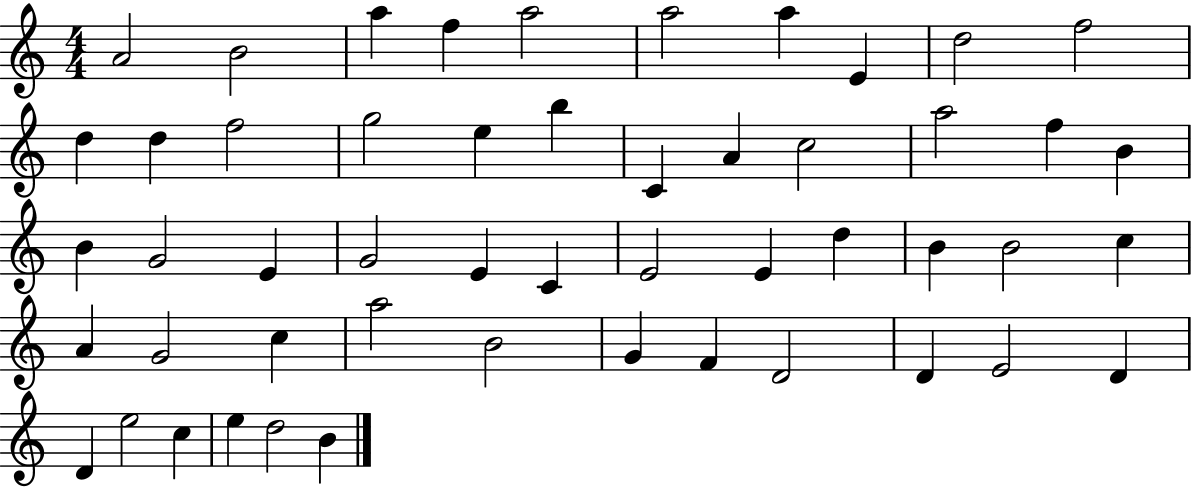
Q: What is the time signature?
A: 4/4